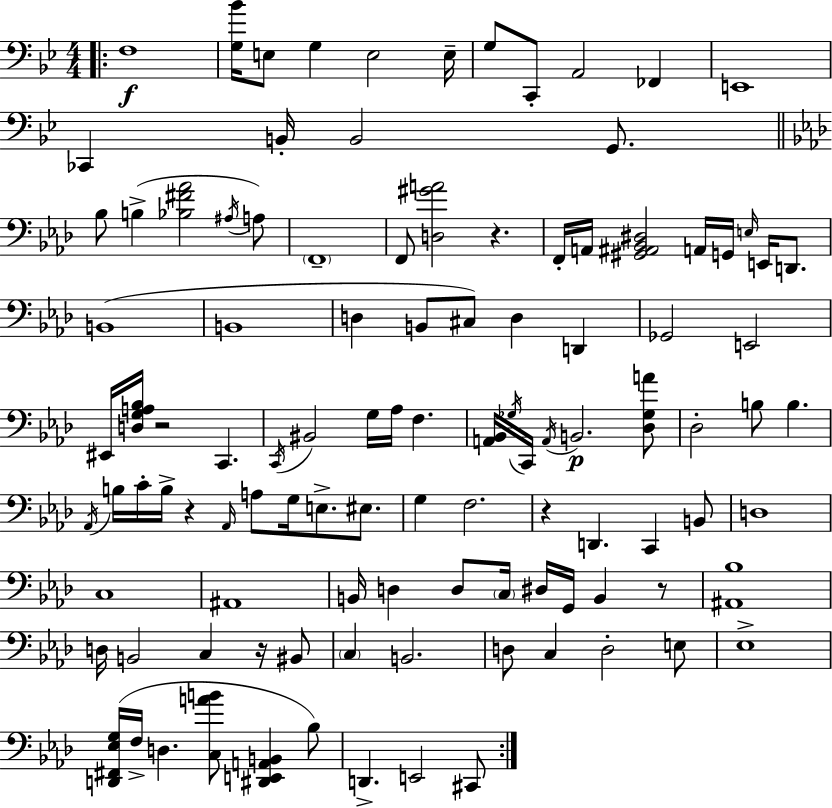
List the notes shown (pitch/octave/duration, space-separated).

F3/w [G3,Bb4]/s E3/e G3/q E3/h E3/s G3/e C2/e A2/h Fb2/q E2/w Cb2/q B2/s B2/h G2/e. Bb3/e B3/q [Bb3,F#4,Ab4]/h {A#3/s} A3/e F2/w F2/e [D3,G#4,A4]/h R/q. F2/s A2/s [G#2,A#2,Bb2,D#3]/h A2/s G2/s {E3/s} E2/s D2/e. B2/w B2/w D3/q B2/e C#3/e D3/q D2/q Gb2/h E2/h E#2/s [D3,G3,A3,Bb3]/s R/h C2/q. {C2/s} B#2/h G3/s Ab3/s F3/q. [A2,Bb2]/s {Gb3/s} C2/s {A2/s} B2/h. [Db3,Gb3,A4]/e Db3/h B3/e B3/q. {Ab2/s} B3/s C4/s B3/s R/q {Ab2/s} A3/e G3/s E3/e. E#3/e. G3/q F3/h. R/q D2/q. C2/q B2/e D3/w C3/w A#2/w B2/s D3/q D3/e C3/s D#3/s G2/s B2/q R/e [A#2,Bb3]/w D3/s B2/h C3/q R/s B#2/e C3/q B2/h. D3/e C3/q D3/h E3/e Eb3/w [D2,F#2,Eb3,G3]/s F3/s D3/q. [C3,A4,B4]/e [D#2,E2,A2,B2]/q Bb3/e D2/q. E2/h C#2/e